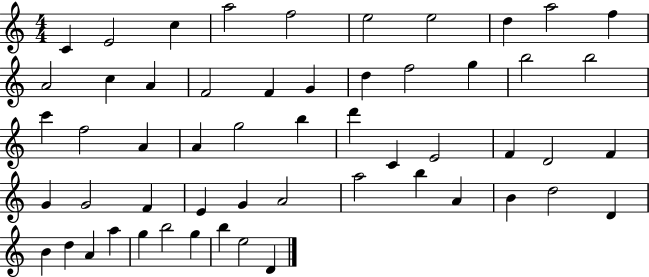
X:1
T:
M:4/4
L:1/8
K:C
C2 E4 c2 | a4 f4 | e4 e4 | d2 a4 f2 |
A4 c2 A2 | F4 F2 G2 | d2 f4 g2 | b4 b4 |
c'2 f4 A2 | A2 g4 b2 | d'2 C2 E4 | F2 D4 F2 |
G2 G4 F2 | E2 G2 A4 | a4 b2 A2 | B2 d4 D2 |
B2 d2 A2 a2 | g2 b4 g2 | b2 e4 D2 |]